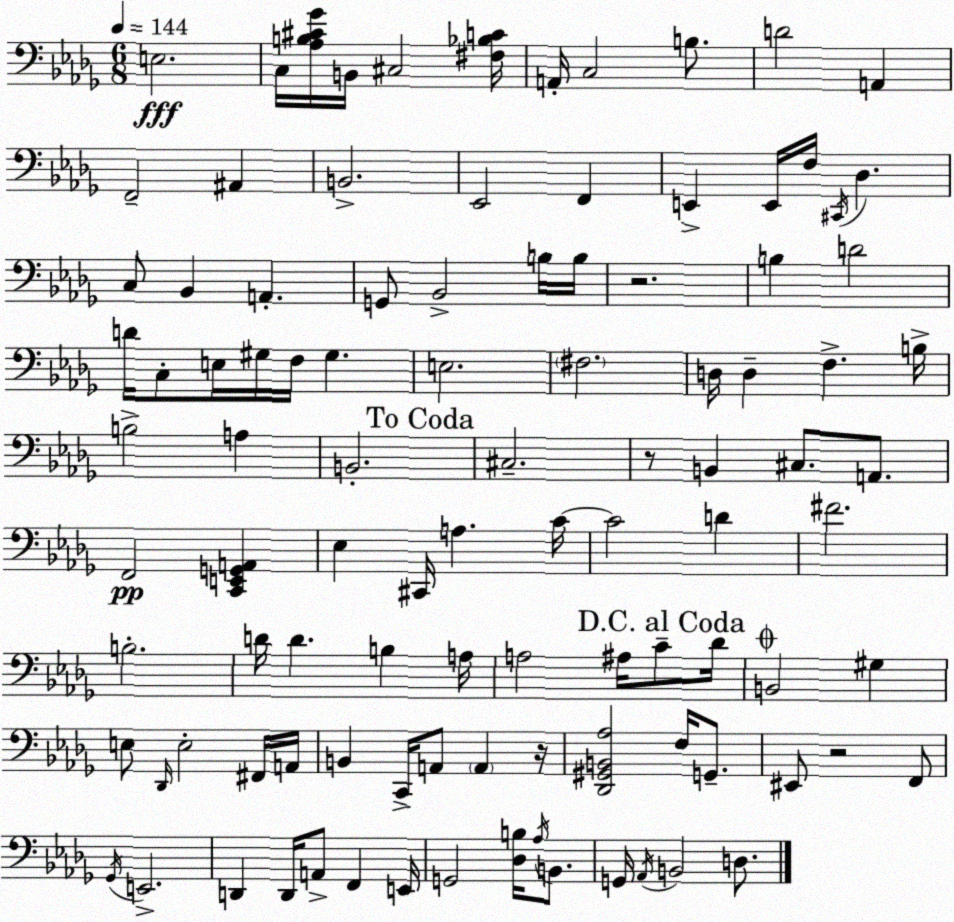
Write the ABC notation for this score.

X:1
T:
M:6/8
L:1/8
Q:1/4=144
K:Bbm clef=bass
!fff!=E,6 | C,/2 [A,=B,^CG]/2 =B,,/2 ^C,4 [^F,_B,=C]/2 | .=A,,/2 C,4 =B,3/2 | =D4 =A,,2 |
!tenuto!F,,4 ^A,,2 | !accent!=B,,6 | E,,4 F,,2 | !accent!=E,,2 =E,,/2 F,/2 {/^C,,/2} D,3 |
C, B,,2 .=A,,3 | =G,, !accent!B,,4 =B,/2 =B,/2 | z6 | =B,2 =D4 |
=D/2 .C, =E,/2 ^G,/2 F,/2 ^G,3 | =E,6 | ^F,6 | =D,/2 !tenuto!=D,2 !accent!F,3 !accent!=B,/2 |
!accent!=B,4 =A,2 | .=B,,6 "^To Coda"| !tenuto!^C,6 | z =B,,2 ^C,3/2 =A,,3/2 |
!pp!F,,4 [C,,=E,,=G,,=A,,]2 | E,2 ^C,,/2 =A,3 =C/2- | C4 =D2 | ^F6 |
.=B,6 | =D/2 =D3 =B,2 =A,/2 | =A,4 ^A,/2 !tenuto!C D/2 "^D.C. al Coda"| !coda!=B,,4 ^G,2 |
=E, {D,,/2} .=E,4 ^F,,/2 =A,,/2 | =B,,2 !accent!C,,/2 =A,, =A,,2 z/2 | [D,,^G,,=B,,A,]4 F,/2 !tenuto!=G,,3/2 | ^E,, z4 F,, |
{/G,,/2} !accent!=E,,6 | =D,,2 =D,,/2 !accent!=A,, F,,2 =E,,/2 | =G,,4 [D,=B,]/2 {/A,/2} =B,,3/2 | =G,,/2 {/A,,/2} =B,,4 =D,3/2 |]